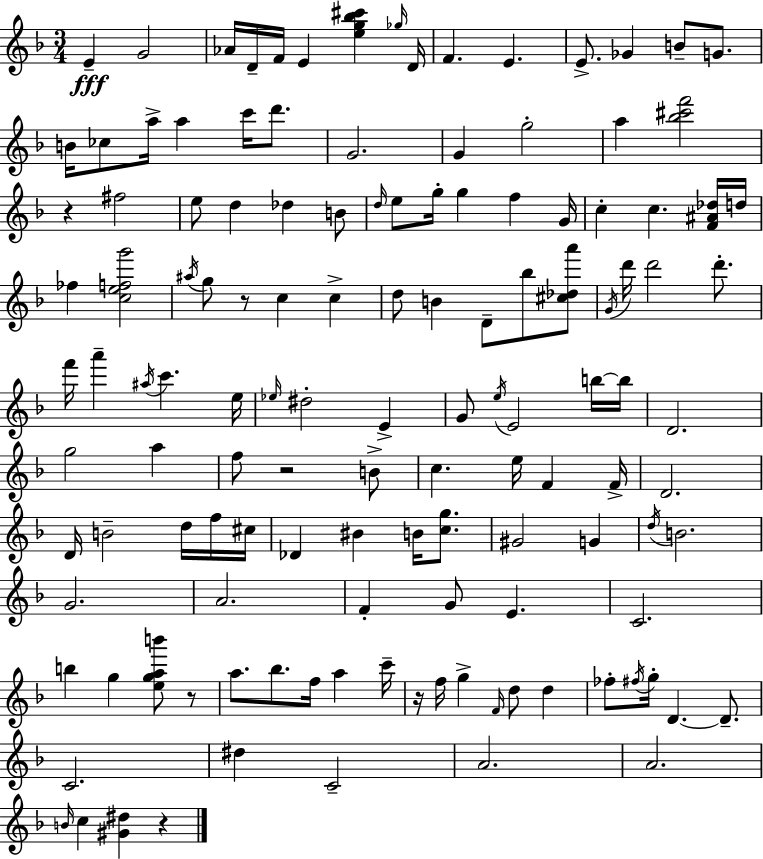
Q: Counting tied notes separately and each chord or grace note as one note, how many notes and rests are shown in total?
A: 130